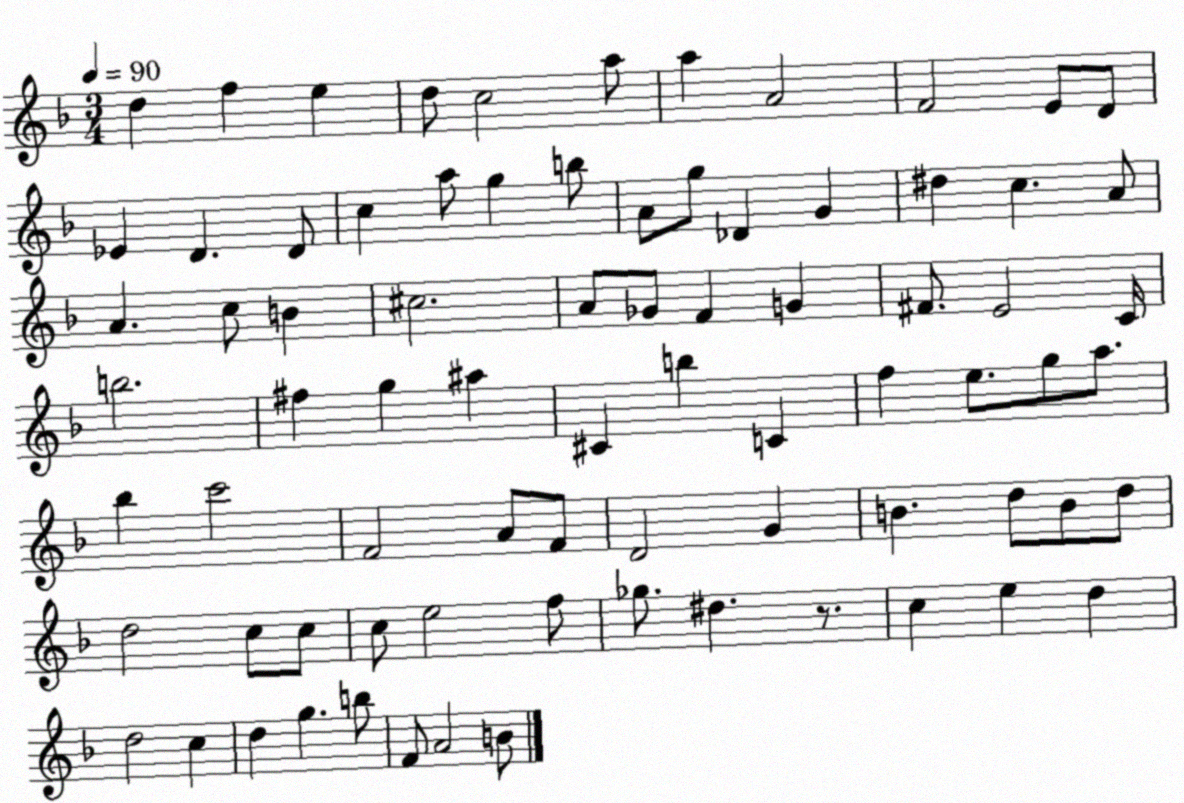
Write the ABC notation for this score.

X:1
T:
M:3/4
L:1/8
Q:1/4=90
K:F
d2 f2 e2 | d c4 a | a2 A4 | F4 E D |
_E2 D3 D | c2 a g2 =b | A g _D2 G2 | ^d2 c3 A |
A3 c =B2 | ^c6 | A _G F2 =G2 | ^F3/2 E4 C/2 |
=b6 | ^f2 g2 ^a2 | ^C2 =b2 =C2 | f2 e3/2 g a3/2 |
b2 c'4 | F4 A F | D4 G2 | =B3 d =B d |
d4 c c | c e4 f | _g3/2 ^d3 z3/2 | c2 e2 d2 |
d4 c2 | d2 g3 =b | F A4 =B |]